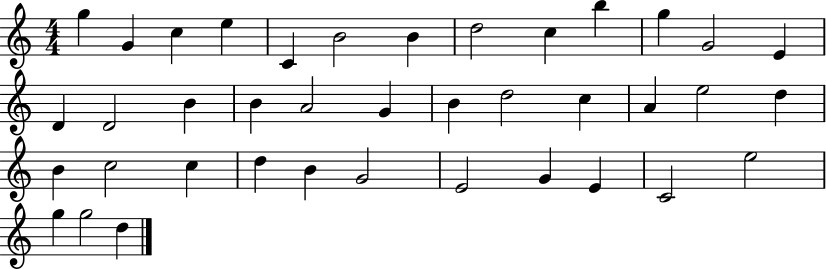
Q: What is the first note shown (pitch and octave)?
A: G5